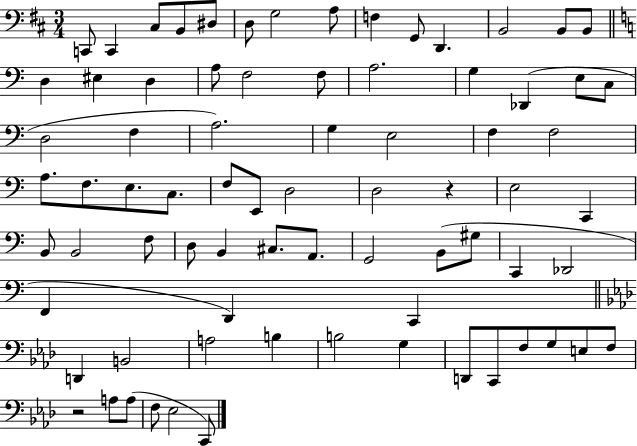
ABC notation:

X:1
T:
M:3/4
L:1/8
K:D clef=bass
=C,, =C,,2 ^C, B,, ^D, | D, G,4 A, | =F,2 G,, D,,3 | B,,4 B,, B,, ||
K:Am clef=bass
D,2 ^E,2 D,2 | A, F,4 F, | A,6 | G,2 (_D,,2 E, C, |
D,4 F,2 | A,6) | G,2 E,4 | F,2 F,4 |
A,3/2 F,3/2 E,3/2 C,3/2 | F, E,, D,4 | D,4 z2 | E,4 C,,2 |
B,, B,,4 F, | D, B,,2 ^C,3/2 A,,3/2 | G,,4 (B,, ^G, | C,,2 _D,,4 |
F,,2 D,,2) C,,2 ||
K:Ab clef=bass
=D,,2 =B,,4 | =A,4 =B,2 | =B,4 G,2 | =D,, C,, F, G, =E, F, |
z4 =A, (=A, | F, E,4 C,,) |]